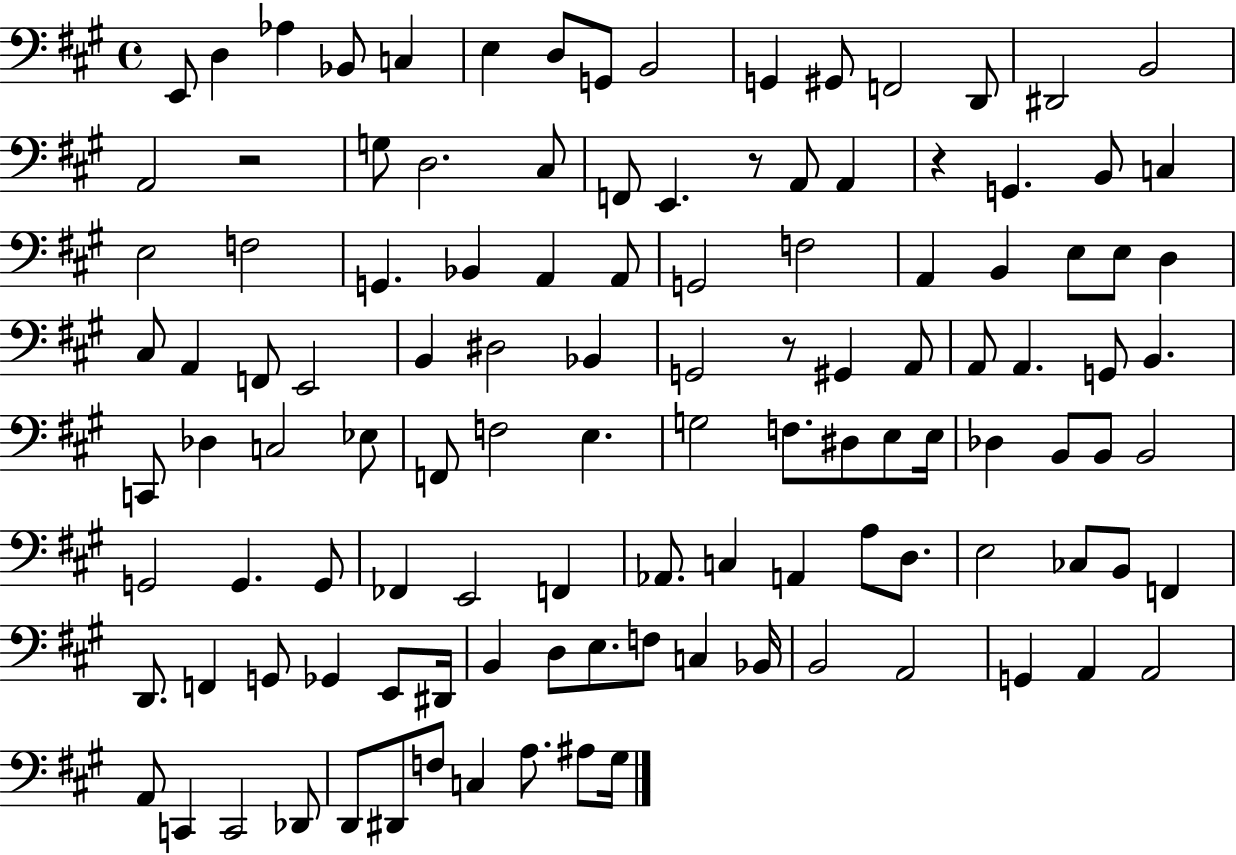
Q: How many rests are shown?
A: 4